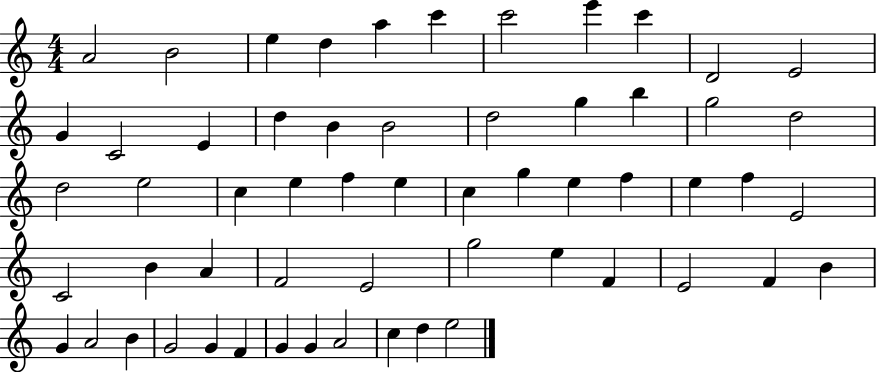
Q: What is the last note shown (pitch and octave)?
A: E5